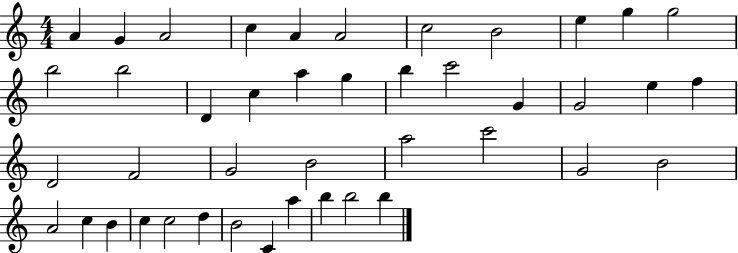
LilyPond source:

{
  \clef treble
  \numericTimeSignature
  \time 4/4
  \key c \major
  a'4 g'4 a'2 | c''4 a'4 a'2 | c''2 b'2 | e''4 g''4 g''2 | \break b''2 b''2 | d'4 c''4 a''4 g''4 | b''4 c'''2 g'4 | g'2 e''4 f''4 | \break d'2 f'2 | g'2 b'2 | a''2 c'''2 | g'2 b'2 | \break a'2 c''4 b'4 | c''4 c''2 d''4 | b'2 c'4 a''4 | b''4 b''2 b''4 | \break \bar "|."
}